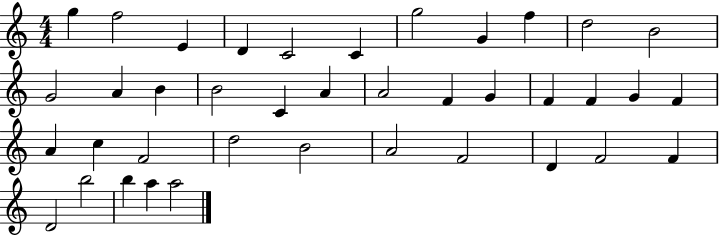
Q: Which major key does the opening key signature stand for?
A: C major